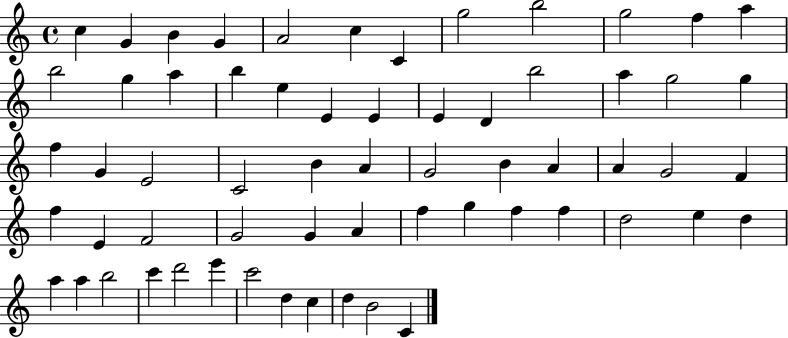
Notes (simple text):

C5/q G4/q B4/q G4/q A4/h C5/q C4/q G5/h B5/h G5/h F5/q A5/q B5/h G5/q A5/q B5/q E5/q E4/q E4/q E4/q D4/q B5/h A5/q G5/h G5/q F5/q G4/q E4/h C4/h B4/q A4/q G4/h B4/q A4/q A4/q G4/h F4/q F5/q E4/q F4/h G4/h G4/q A4/q F5/q G5/q F5/q F5/q D5/h E5/q D5/q A5/q A5/q B5/h C6/q D6/h E6/q C6/h D5/q C5/q D5/q B4/h C4/q